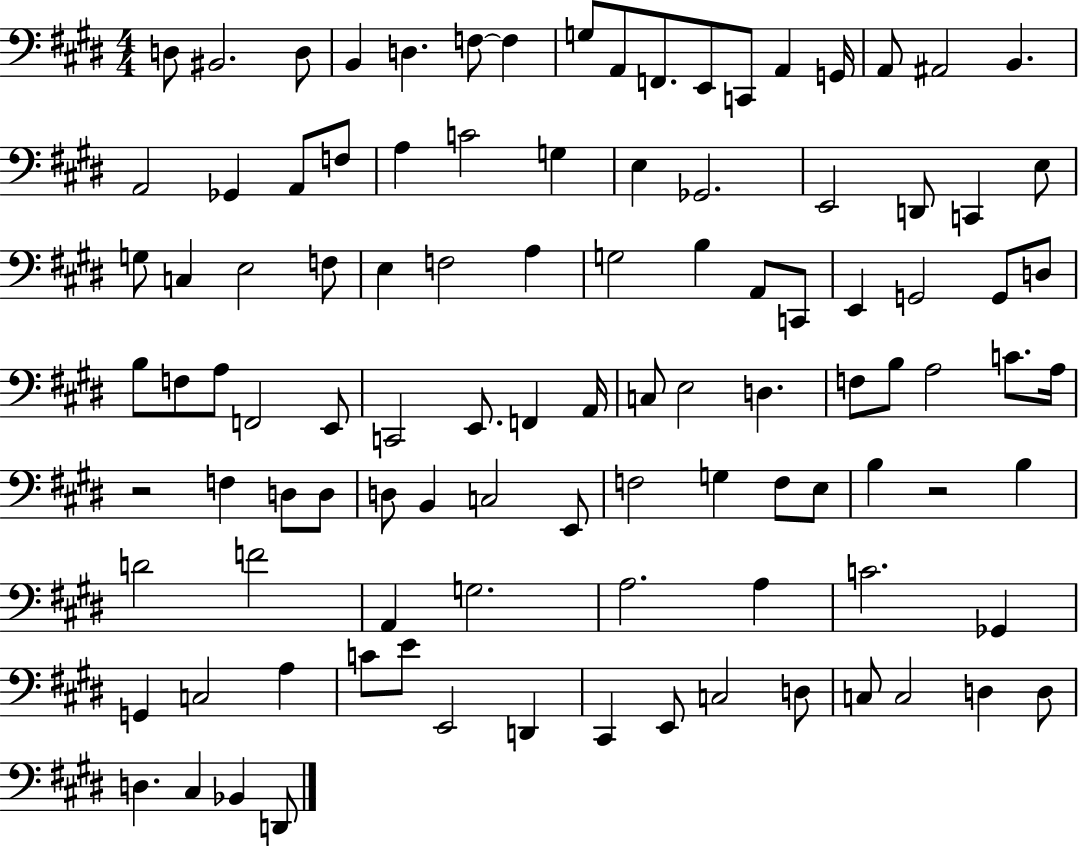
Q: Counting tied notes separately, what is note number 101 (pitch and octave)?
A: Bb2